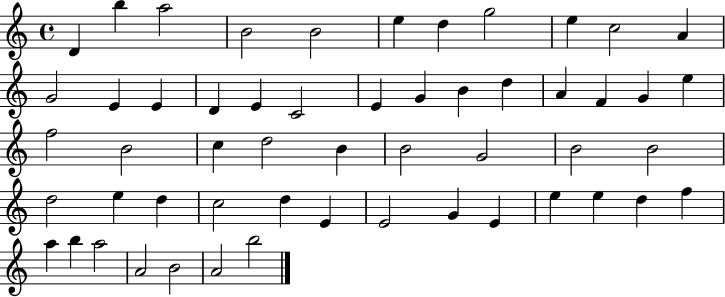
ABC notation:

X:1
T:
M:C
L:1/8
K:C
D2 b2 a4 | B4 B4 | e2 d2 g4 | e2 c4 A2 |
G4 E2 E2 | D2 E2 C4 | E2 G2 B2 d2 | A2 F2 G2 e2 |
f4 B4 | c2 d4 B2 | B4 G4 | B4 B4 |
d4 e2 d2 | c4 d2 E2 | E4 G2 E2 | e2 e2 d2 f2 |
a2 b2 a4 | A4 B4 | A4 b4 |]